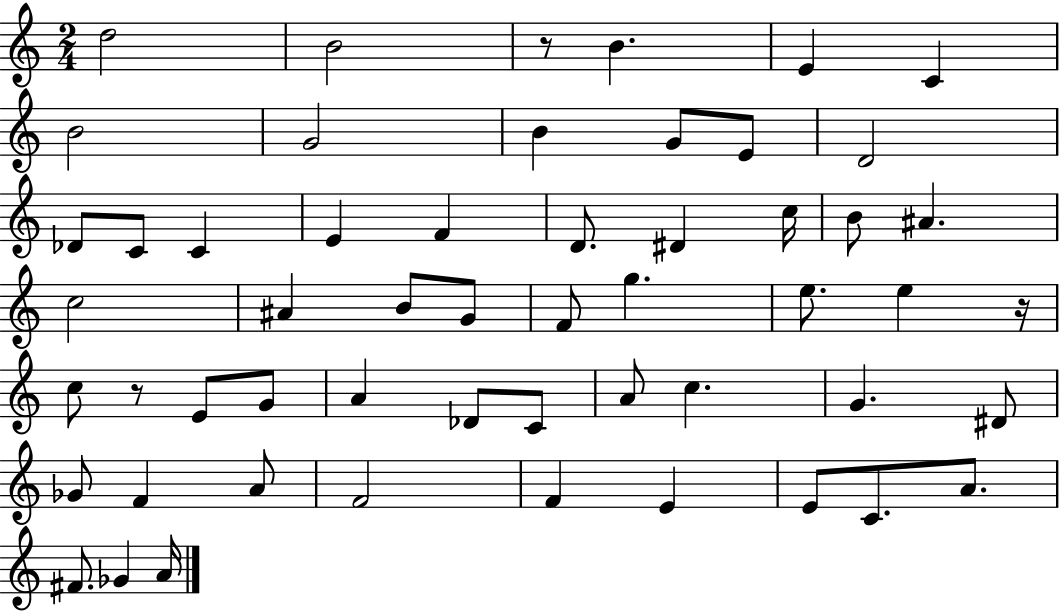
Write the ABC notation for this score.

X:1
T:
M:2/4
L:1/8
K:C
d4 | B4 | z B3 | E2 C2 |
B4 | G4 | B2 G E | D4 |
_D C C2 | E2 F2 | D3/2 ^D2 c/2 | B ^A3 |
c4 | ^A2 B G | F g3 | e3/2 e2 z/2 |
c z E G | A2 _D C | A c3 | G3 ^D |
_G F2 A | F4 | F2 E2 | E C3/2 A3/2 |
^F3/2 _G2 A/2 |]